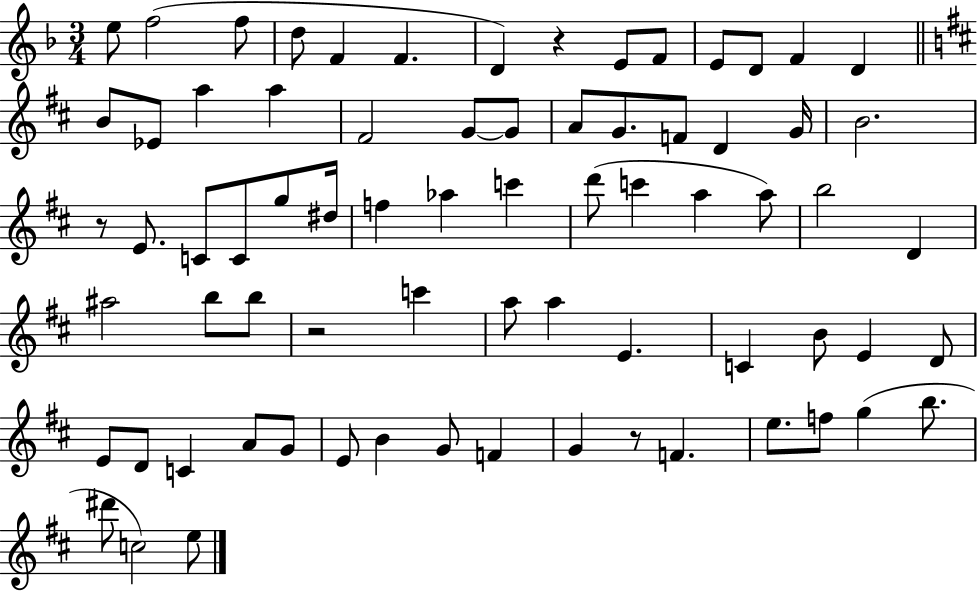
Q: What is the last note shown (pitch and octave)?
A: E5